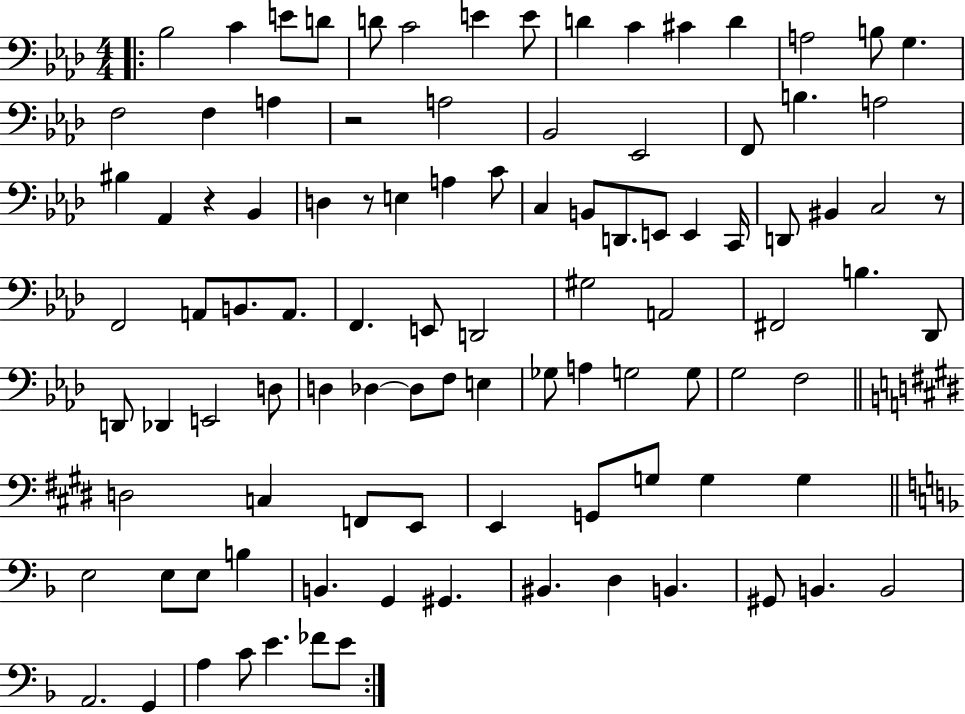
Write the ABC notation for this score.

X:1
T:
M:4/4
L:1/8
K:Ab clef=bass
|: B,4 C2 =E =D | =D C4 =E2 =E | =D2 C2 ^C2 =D2 | =A,4 =B, G,3 |
F,4 F,2 =A,2 | z4 =A,4 | B,,4 E,,4 | F,, =B,3 =A,4 |
^B,2 A,,2 z2 _B,,2 | =D,2 z =E,2 =A,2 C | C,2 =B,, =D,,3/2 =E,, =E,,2 C,,/2 | =D,, ^B,,2 C,4 z |
F,,4 =A,, =B,,3/2 =A,,3/2 | F,,3 =E,, =D,,4 | ^G,4 =A,,4 | ^F,,4 =B,3 D,, |
=D,, _D,,2 =E,,4 =D, | =D,2 _D,2- _D, F, =E,2 | _G, =A,2 =G,4 =G, | G,4 F,4 ||
K:E clef=bass
=D,4 =C,2 =F,, E,, | E,,2 =G,, =G, =G,2 =G,2 ||
K:Dm clef=bass
E,4 E, E, =B,2 | =B,,3 G,,2 ^G,,3 | ^B,,3 D,2 =B,,3 | ^G,, =B,,3 =B,,4 |
A,,6 G,,2 | A,2 C E3 _F E :|